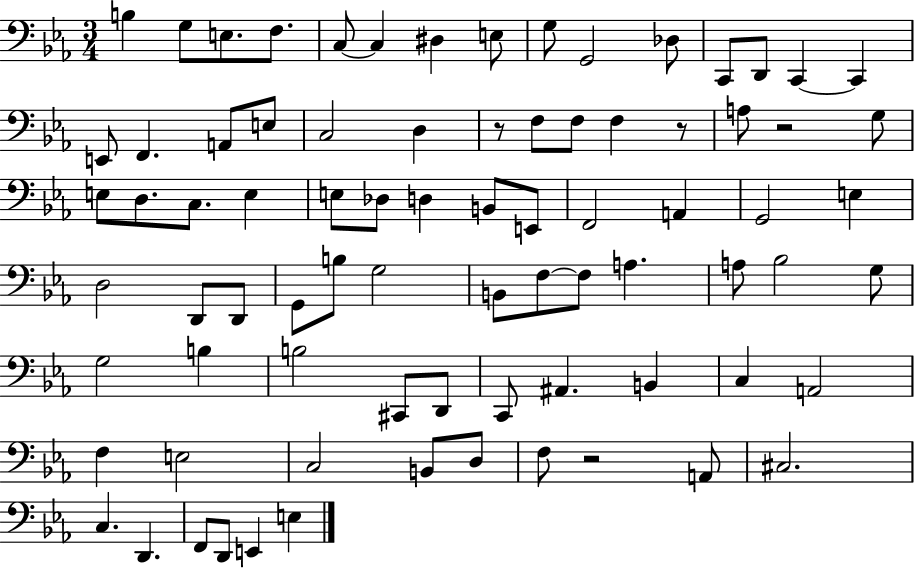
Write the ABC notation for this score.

X:1
T:
M:3/4
L:1/8
K:Eb clef=bass
=B,2 G, =E,3/2 F,3/2 | C,- C,2 ^D,2 =E, | G, G,,4 _D, | C,, D,, C,,2- C,,2 |
=E,, F,,3 =A,, =E, | C,4 D,2 | z F, F, F,2 z | =A, z4 G, |
=E, D,3/2 C,3/2 =E,2 | =E, _D, =D,2 =B,, =E,, | F,,4 =A,,2 | G,,4 =E,2 |
D,4 D,, D,, | G,, =B, G,4 | =B,, F,- F, =A,3 | =A, B,4 G, |
G,4 =B,2 | =B,4 ^C,, D,, | C,, ^A,,3 =B,,2 | C,2 =A,,4 |
F,2 =E,4 | C,4 =B,, D, | F, z4 =A,, | ^C,6 |
C,3 D,,3 | F,, D,, =E,,2 =E,2 |]